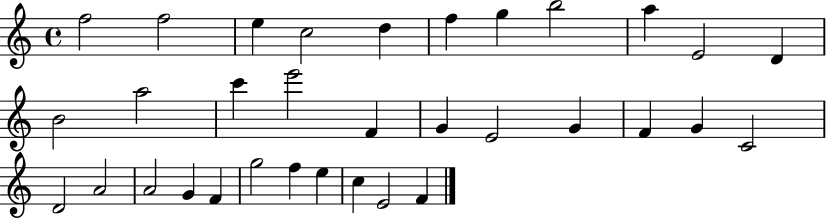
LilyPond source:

{
  \clef treble
  \time 4/4
  \defaultTimeSignature
  \key c \major
  f''2 f''2 | e''4 c''2 d''4 | f''4 g''4 b''2 | a''4 e'2 d'4 | \break b'2 a''2 | c'''4 e'''2 f'4 | g'4 e'2 g'4 | f'4 g'4 c'2 | \break d'2 a'2 | a'2 g'4 f'4 | g''2 f''4 e''4 | c''4 e'2 f'4 | \break \bar "|."
}